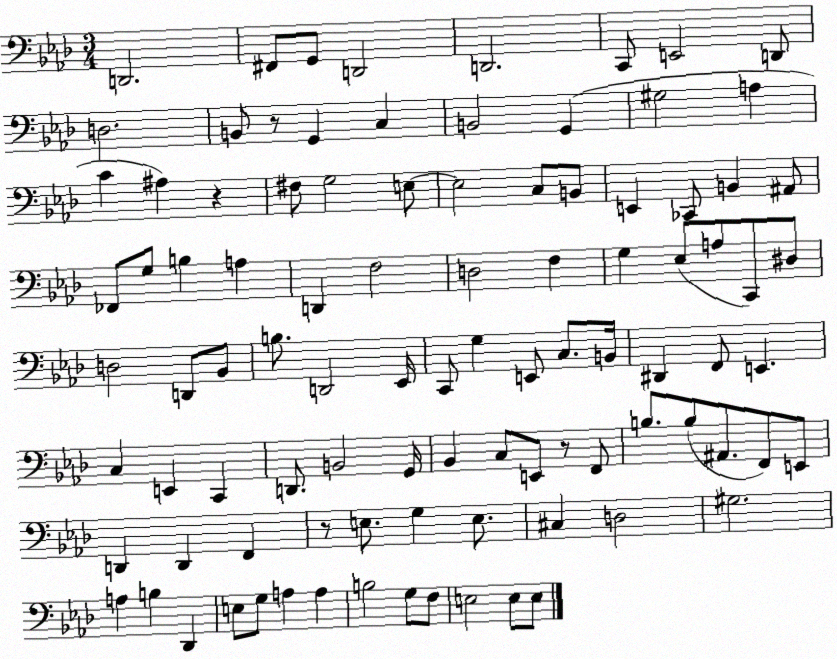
X:1
T:
M:3/4
L:1/8
K:Ab clef=bass
=D,,6 | ^F,, G,, =D,,4 | =D,,6 | C,, =E,,4 =D,, |
=D,6 | =B,, z G,,2 C,2 | =B,,4 (G,,2 | ^G,4 =A,2 |
C2 ^A,2) z2 | ^F, G,4 =E,- | =E,4 C, =B,, | =E,,2 _C,, =B,,2 ^A,, |
_F,, G, =B,2 =A,2 | =D,,2 F,4 | =D,4 F,2 | G,2 (E, =A, C,,) ^D, |
=D,4 =D,, B,, | =B,3/2 =D,,4 E,,/2 | C,, G,2 =E,, C,3/2 =B,,/2 | ^D,,2 F,, =E,,3 |
C,2 =E,,2 C,,2 | =D,,3/2 =B,,4 G,,/2 | B,,2 C, =E,, z F,, | =B,3/2 (=B, ^A,,3/2 F,,) =E,, |
=D,,2 =D,,2 F,,2 | z =E,3/2 G,2 =E,3/2 | ^C,2 =D,4 | ^G,6 |
=A,2 =B,2 D,,2 | =E, G, =A,2 =A,2 | =B,4 G, F, | =E,4 =E, =E, |]